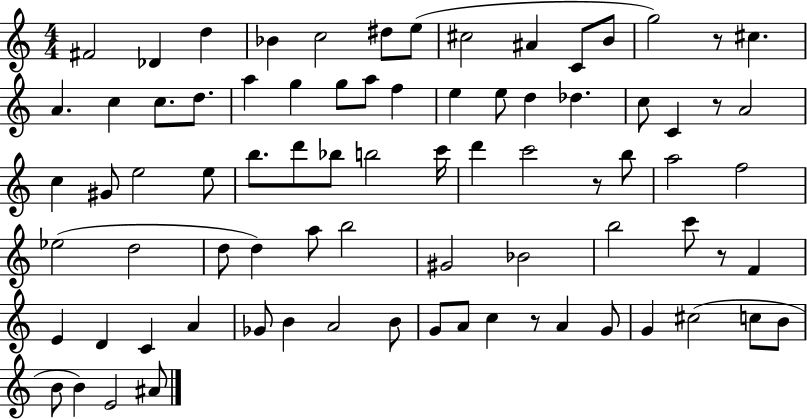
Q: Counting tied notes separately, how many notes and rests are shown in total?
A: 80